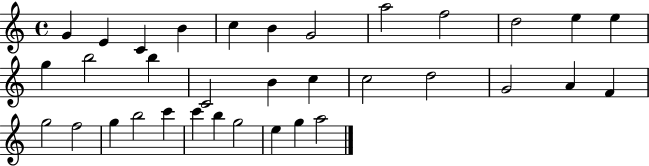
{
  \clef treble
  \time 4/4
  \defaultTimeSignature
  \key c \major
  g'4 e'4 c'4 b'4 | c''4 b'4 g'2 | a''2 f''2 | d''2 e''4 e''4 | \break g''4 b''2 b''4 | c'2 b'4 c''4 | c''2 d''2 | g'2 a'4 f'4 | \break g''2 f''2 | g''4 b''2 c'''4 | c'''4 b''4 g''2 | e''4 g''4 a''2 | \break \bar "|."
}